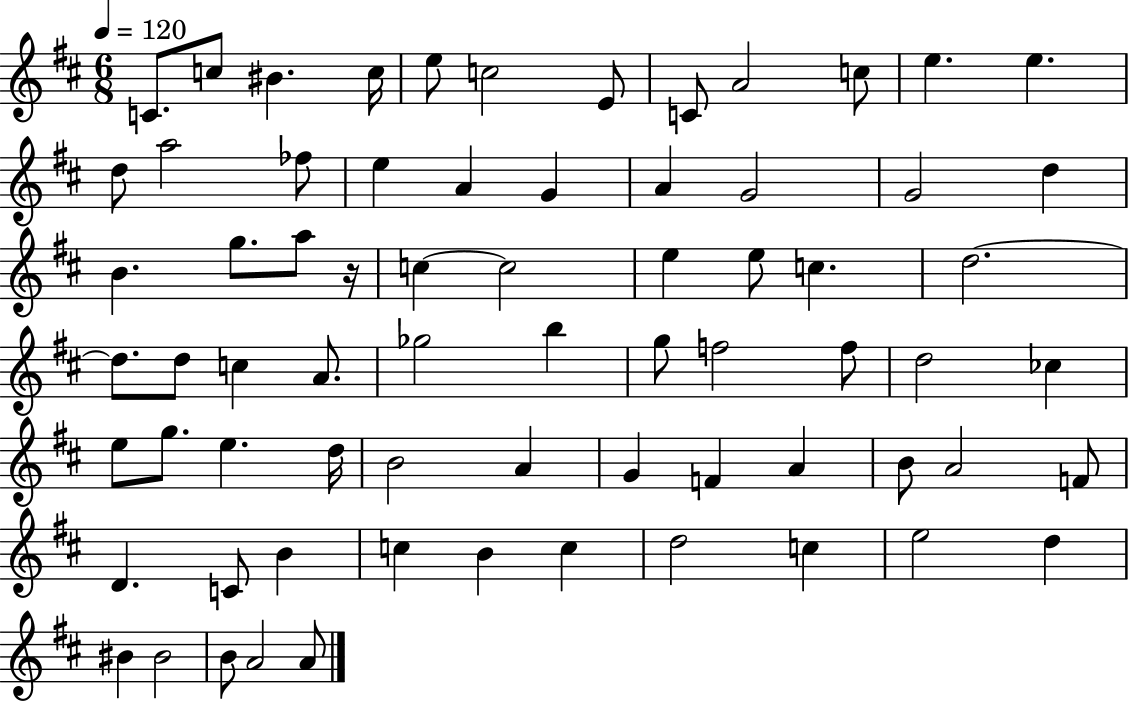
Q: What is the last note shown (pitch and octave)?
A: A4